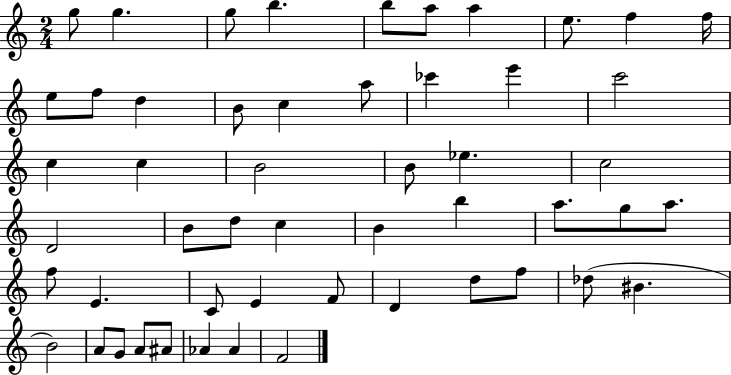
{
  \clef treble
  \numericTimeSignature
  \time 2/4
  \key c \major
  g''8 g''4. | g''8 b''4. | b''8 a''8 a''4 | e''8. f''4 f''16 | \break e''8 f''8 d''4 | b'8 c''4 a''8 | ces'''4 e'''4 | c'''2 | \break c''4 c''4 | b'2 | b'8 ees''4. | c''2 | \break d'2 | b'8 d''8 c''4 | b'4 b''4 | a''8. g''8 a''8. | \break f''8 e'4. | c'8 e'4 f'8 | d'4 d''8 f''8 | des''8( bis'4. | \break b'2) | a'8 g'8 a'8 ais'8 | aes'4 aes'4 | f'2 | \break \bar "|."
}